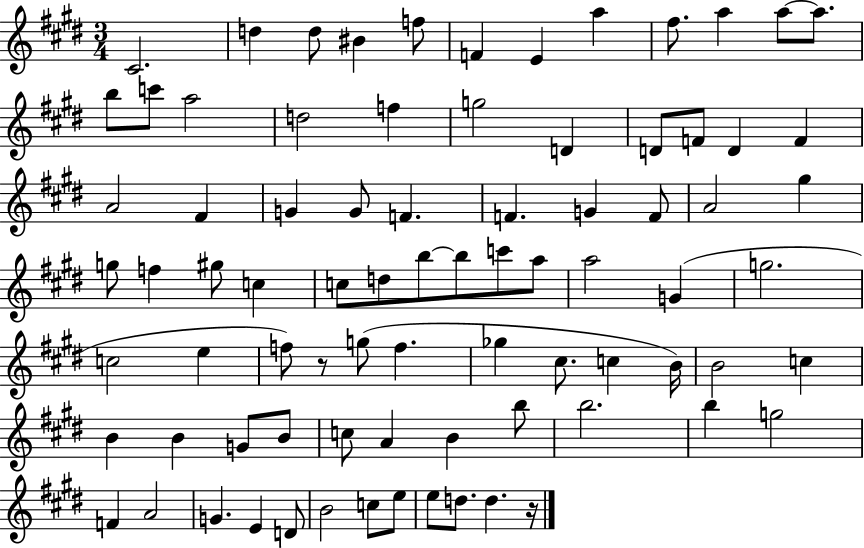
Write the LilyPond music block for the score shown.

{
  \clef treble
  \numericTimeSignature
  \time 3/4
  \key e \major
  cis'2. | d''4 d''8 bis'4 f''8 | f'4 e'4 a''4 | fis''8. a''4 a''8~ a''8. | \break b''8 c'''8 a''2 | d''2 f''4 | g''2 d'4 | d'8 f'8 d'4 f'4 | \break a'2 fis'4 | g'4 g'8 f'4. | f'4. g'4 f'8 | a'2 gis''4 | \break g''8 f''4 gis''8 c''4 | c''8 d''8 b''8~ b''8 c'''8 a''8 | a''2 g'4( | g''2. | \break c''2 e''4 | f''8) r8 g''8( f''4. | ges''4 cis''8. c''4 b'16) | b'2 c''4 | \break b'4 b'4 g'8 b'8 | c''8 a'4 b'4 b''8 | b''2. | b''4 g''2 | \break f'4 a'2 | g'4. e'4 d'8 | b'2 c''8 e''8 | e''8 d''8. d''4. r16 | \break \bar "|."
}